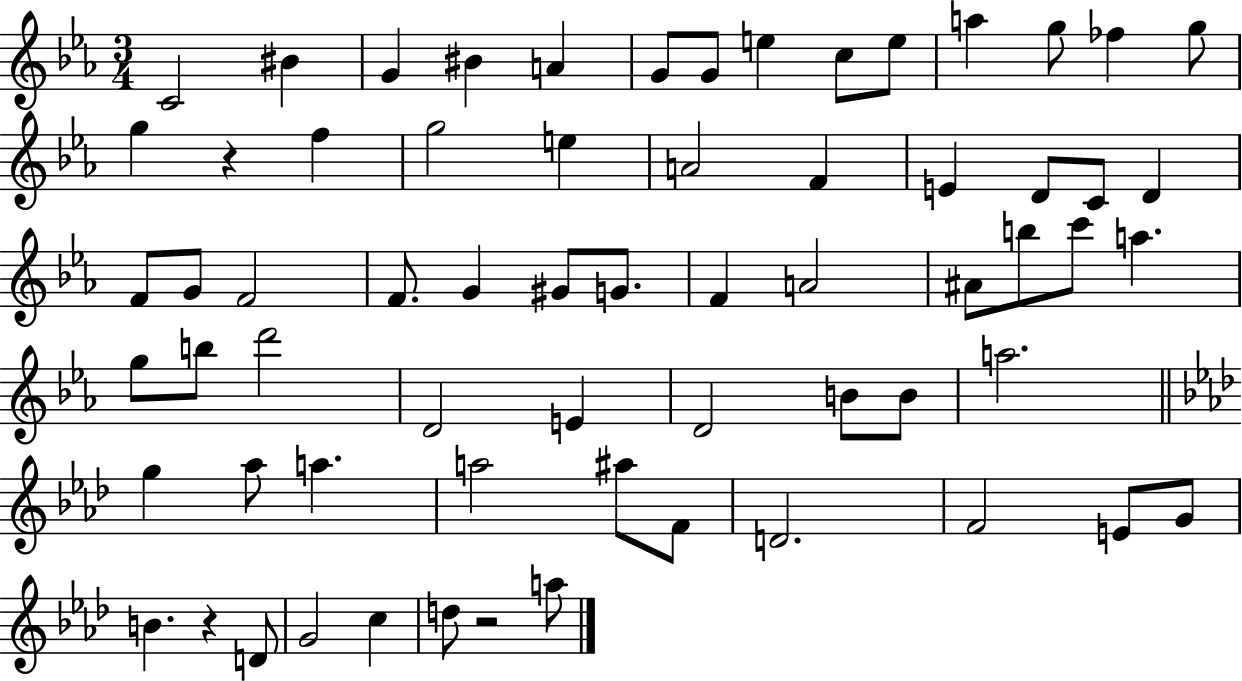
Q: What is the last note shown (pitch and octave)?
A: A5